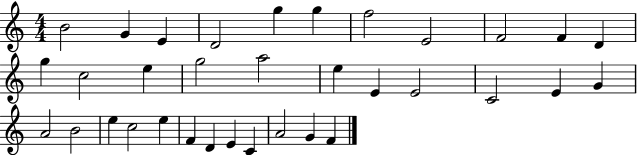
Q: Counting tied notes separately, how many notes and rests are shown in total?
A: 34